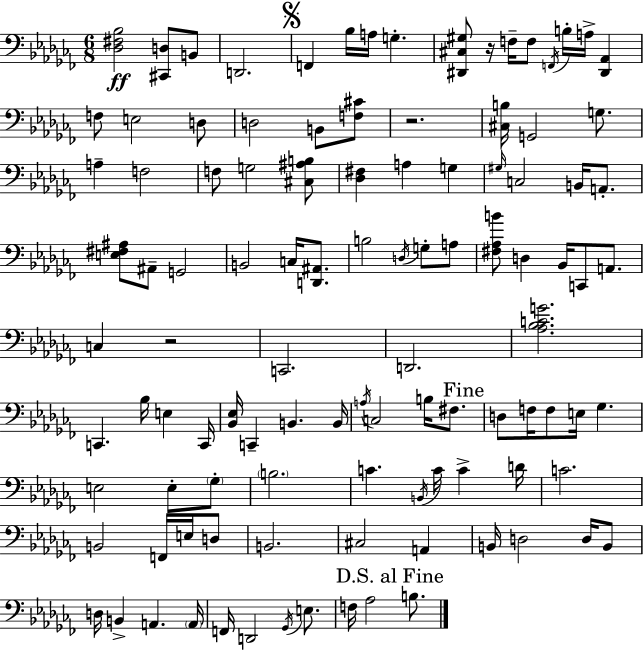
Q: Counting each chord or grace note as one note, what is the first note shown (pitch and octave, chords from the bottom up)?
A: [Db3,F#3,Bb3]